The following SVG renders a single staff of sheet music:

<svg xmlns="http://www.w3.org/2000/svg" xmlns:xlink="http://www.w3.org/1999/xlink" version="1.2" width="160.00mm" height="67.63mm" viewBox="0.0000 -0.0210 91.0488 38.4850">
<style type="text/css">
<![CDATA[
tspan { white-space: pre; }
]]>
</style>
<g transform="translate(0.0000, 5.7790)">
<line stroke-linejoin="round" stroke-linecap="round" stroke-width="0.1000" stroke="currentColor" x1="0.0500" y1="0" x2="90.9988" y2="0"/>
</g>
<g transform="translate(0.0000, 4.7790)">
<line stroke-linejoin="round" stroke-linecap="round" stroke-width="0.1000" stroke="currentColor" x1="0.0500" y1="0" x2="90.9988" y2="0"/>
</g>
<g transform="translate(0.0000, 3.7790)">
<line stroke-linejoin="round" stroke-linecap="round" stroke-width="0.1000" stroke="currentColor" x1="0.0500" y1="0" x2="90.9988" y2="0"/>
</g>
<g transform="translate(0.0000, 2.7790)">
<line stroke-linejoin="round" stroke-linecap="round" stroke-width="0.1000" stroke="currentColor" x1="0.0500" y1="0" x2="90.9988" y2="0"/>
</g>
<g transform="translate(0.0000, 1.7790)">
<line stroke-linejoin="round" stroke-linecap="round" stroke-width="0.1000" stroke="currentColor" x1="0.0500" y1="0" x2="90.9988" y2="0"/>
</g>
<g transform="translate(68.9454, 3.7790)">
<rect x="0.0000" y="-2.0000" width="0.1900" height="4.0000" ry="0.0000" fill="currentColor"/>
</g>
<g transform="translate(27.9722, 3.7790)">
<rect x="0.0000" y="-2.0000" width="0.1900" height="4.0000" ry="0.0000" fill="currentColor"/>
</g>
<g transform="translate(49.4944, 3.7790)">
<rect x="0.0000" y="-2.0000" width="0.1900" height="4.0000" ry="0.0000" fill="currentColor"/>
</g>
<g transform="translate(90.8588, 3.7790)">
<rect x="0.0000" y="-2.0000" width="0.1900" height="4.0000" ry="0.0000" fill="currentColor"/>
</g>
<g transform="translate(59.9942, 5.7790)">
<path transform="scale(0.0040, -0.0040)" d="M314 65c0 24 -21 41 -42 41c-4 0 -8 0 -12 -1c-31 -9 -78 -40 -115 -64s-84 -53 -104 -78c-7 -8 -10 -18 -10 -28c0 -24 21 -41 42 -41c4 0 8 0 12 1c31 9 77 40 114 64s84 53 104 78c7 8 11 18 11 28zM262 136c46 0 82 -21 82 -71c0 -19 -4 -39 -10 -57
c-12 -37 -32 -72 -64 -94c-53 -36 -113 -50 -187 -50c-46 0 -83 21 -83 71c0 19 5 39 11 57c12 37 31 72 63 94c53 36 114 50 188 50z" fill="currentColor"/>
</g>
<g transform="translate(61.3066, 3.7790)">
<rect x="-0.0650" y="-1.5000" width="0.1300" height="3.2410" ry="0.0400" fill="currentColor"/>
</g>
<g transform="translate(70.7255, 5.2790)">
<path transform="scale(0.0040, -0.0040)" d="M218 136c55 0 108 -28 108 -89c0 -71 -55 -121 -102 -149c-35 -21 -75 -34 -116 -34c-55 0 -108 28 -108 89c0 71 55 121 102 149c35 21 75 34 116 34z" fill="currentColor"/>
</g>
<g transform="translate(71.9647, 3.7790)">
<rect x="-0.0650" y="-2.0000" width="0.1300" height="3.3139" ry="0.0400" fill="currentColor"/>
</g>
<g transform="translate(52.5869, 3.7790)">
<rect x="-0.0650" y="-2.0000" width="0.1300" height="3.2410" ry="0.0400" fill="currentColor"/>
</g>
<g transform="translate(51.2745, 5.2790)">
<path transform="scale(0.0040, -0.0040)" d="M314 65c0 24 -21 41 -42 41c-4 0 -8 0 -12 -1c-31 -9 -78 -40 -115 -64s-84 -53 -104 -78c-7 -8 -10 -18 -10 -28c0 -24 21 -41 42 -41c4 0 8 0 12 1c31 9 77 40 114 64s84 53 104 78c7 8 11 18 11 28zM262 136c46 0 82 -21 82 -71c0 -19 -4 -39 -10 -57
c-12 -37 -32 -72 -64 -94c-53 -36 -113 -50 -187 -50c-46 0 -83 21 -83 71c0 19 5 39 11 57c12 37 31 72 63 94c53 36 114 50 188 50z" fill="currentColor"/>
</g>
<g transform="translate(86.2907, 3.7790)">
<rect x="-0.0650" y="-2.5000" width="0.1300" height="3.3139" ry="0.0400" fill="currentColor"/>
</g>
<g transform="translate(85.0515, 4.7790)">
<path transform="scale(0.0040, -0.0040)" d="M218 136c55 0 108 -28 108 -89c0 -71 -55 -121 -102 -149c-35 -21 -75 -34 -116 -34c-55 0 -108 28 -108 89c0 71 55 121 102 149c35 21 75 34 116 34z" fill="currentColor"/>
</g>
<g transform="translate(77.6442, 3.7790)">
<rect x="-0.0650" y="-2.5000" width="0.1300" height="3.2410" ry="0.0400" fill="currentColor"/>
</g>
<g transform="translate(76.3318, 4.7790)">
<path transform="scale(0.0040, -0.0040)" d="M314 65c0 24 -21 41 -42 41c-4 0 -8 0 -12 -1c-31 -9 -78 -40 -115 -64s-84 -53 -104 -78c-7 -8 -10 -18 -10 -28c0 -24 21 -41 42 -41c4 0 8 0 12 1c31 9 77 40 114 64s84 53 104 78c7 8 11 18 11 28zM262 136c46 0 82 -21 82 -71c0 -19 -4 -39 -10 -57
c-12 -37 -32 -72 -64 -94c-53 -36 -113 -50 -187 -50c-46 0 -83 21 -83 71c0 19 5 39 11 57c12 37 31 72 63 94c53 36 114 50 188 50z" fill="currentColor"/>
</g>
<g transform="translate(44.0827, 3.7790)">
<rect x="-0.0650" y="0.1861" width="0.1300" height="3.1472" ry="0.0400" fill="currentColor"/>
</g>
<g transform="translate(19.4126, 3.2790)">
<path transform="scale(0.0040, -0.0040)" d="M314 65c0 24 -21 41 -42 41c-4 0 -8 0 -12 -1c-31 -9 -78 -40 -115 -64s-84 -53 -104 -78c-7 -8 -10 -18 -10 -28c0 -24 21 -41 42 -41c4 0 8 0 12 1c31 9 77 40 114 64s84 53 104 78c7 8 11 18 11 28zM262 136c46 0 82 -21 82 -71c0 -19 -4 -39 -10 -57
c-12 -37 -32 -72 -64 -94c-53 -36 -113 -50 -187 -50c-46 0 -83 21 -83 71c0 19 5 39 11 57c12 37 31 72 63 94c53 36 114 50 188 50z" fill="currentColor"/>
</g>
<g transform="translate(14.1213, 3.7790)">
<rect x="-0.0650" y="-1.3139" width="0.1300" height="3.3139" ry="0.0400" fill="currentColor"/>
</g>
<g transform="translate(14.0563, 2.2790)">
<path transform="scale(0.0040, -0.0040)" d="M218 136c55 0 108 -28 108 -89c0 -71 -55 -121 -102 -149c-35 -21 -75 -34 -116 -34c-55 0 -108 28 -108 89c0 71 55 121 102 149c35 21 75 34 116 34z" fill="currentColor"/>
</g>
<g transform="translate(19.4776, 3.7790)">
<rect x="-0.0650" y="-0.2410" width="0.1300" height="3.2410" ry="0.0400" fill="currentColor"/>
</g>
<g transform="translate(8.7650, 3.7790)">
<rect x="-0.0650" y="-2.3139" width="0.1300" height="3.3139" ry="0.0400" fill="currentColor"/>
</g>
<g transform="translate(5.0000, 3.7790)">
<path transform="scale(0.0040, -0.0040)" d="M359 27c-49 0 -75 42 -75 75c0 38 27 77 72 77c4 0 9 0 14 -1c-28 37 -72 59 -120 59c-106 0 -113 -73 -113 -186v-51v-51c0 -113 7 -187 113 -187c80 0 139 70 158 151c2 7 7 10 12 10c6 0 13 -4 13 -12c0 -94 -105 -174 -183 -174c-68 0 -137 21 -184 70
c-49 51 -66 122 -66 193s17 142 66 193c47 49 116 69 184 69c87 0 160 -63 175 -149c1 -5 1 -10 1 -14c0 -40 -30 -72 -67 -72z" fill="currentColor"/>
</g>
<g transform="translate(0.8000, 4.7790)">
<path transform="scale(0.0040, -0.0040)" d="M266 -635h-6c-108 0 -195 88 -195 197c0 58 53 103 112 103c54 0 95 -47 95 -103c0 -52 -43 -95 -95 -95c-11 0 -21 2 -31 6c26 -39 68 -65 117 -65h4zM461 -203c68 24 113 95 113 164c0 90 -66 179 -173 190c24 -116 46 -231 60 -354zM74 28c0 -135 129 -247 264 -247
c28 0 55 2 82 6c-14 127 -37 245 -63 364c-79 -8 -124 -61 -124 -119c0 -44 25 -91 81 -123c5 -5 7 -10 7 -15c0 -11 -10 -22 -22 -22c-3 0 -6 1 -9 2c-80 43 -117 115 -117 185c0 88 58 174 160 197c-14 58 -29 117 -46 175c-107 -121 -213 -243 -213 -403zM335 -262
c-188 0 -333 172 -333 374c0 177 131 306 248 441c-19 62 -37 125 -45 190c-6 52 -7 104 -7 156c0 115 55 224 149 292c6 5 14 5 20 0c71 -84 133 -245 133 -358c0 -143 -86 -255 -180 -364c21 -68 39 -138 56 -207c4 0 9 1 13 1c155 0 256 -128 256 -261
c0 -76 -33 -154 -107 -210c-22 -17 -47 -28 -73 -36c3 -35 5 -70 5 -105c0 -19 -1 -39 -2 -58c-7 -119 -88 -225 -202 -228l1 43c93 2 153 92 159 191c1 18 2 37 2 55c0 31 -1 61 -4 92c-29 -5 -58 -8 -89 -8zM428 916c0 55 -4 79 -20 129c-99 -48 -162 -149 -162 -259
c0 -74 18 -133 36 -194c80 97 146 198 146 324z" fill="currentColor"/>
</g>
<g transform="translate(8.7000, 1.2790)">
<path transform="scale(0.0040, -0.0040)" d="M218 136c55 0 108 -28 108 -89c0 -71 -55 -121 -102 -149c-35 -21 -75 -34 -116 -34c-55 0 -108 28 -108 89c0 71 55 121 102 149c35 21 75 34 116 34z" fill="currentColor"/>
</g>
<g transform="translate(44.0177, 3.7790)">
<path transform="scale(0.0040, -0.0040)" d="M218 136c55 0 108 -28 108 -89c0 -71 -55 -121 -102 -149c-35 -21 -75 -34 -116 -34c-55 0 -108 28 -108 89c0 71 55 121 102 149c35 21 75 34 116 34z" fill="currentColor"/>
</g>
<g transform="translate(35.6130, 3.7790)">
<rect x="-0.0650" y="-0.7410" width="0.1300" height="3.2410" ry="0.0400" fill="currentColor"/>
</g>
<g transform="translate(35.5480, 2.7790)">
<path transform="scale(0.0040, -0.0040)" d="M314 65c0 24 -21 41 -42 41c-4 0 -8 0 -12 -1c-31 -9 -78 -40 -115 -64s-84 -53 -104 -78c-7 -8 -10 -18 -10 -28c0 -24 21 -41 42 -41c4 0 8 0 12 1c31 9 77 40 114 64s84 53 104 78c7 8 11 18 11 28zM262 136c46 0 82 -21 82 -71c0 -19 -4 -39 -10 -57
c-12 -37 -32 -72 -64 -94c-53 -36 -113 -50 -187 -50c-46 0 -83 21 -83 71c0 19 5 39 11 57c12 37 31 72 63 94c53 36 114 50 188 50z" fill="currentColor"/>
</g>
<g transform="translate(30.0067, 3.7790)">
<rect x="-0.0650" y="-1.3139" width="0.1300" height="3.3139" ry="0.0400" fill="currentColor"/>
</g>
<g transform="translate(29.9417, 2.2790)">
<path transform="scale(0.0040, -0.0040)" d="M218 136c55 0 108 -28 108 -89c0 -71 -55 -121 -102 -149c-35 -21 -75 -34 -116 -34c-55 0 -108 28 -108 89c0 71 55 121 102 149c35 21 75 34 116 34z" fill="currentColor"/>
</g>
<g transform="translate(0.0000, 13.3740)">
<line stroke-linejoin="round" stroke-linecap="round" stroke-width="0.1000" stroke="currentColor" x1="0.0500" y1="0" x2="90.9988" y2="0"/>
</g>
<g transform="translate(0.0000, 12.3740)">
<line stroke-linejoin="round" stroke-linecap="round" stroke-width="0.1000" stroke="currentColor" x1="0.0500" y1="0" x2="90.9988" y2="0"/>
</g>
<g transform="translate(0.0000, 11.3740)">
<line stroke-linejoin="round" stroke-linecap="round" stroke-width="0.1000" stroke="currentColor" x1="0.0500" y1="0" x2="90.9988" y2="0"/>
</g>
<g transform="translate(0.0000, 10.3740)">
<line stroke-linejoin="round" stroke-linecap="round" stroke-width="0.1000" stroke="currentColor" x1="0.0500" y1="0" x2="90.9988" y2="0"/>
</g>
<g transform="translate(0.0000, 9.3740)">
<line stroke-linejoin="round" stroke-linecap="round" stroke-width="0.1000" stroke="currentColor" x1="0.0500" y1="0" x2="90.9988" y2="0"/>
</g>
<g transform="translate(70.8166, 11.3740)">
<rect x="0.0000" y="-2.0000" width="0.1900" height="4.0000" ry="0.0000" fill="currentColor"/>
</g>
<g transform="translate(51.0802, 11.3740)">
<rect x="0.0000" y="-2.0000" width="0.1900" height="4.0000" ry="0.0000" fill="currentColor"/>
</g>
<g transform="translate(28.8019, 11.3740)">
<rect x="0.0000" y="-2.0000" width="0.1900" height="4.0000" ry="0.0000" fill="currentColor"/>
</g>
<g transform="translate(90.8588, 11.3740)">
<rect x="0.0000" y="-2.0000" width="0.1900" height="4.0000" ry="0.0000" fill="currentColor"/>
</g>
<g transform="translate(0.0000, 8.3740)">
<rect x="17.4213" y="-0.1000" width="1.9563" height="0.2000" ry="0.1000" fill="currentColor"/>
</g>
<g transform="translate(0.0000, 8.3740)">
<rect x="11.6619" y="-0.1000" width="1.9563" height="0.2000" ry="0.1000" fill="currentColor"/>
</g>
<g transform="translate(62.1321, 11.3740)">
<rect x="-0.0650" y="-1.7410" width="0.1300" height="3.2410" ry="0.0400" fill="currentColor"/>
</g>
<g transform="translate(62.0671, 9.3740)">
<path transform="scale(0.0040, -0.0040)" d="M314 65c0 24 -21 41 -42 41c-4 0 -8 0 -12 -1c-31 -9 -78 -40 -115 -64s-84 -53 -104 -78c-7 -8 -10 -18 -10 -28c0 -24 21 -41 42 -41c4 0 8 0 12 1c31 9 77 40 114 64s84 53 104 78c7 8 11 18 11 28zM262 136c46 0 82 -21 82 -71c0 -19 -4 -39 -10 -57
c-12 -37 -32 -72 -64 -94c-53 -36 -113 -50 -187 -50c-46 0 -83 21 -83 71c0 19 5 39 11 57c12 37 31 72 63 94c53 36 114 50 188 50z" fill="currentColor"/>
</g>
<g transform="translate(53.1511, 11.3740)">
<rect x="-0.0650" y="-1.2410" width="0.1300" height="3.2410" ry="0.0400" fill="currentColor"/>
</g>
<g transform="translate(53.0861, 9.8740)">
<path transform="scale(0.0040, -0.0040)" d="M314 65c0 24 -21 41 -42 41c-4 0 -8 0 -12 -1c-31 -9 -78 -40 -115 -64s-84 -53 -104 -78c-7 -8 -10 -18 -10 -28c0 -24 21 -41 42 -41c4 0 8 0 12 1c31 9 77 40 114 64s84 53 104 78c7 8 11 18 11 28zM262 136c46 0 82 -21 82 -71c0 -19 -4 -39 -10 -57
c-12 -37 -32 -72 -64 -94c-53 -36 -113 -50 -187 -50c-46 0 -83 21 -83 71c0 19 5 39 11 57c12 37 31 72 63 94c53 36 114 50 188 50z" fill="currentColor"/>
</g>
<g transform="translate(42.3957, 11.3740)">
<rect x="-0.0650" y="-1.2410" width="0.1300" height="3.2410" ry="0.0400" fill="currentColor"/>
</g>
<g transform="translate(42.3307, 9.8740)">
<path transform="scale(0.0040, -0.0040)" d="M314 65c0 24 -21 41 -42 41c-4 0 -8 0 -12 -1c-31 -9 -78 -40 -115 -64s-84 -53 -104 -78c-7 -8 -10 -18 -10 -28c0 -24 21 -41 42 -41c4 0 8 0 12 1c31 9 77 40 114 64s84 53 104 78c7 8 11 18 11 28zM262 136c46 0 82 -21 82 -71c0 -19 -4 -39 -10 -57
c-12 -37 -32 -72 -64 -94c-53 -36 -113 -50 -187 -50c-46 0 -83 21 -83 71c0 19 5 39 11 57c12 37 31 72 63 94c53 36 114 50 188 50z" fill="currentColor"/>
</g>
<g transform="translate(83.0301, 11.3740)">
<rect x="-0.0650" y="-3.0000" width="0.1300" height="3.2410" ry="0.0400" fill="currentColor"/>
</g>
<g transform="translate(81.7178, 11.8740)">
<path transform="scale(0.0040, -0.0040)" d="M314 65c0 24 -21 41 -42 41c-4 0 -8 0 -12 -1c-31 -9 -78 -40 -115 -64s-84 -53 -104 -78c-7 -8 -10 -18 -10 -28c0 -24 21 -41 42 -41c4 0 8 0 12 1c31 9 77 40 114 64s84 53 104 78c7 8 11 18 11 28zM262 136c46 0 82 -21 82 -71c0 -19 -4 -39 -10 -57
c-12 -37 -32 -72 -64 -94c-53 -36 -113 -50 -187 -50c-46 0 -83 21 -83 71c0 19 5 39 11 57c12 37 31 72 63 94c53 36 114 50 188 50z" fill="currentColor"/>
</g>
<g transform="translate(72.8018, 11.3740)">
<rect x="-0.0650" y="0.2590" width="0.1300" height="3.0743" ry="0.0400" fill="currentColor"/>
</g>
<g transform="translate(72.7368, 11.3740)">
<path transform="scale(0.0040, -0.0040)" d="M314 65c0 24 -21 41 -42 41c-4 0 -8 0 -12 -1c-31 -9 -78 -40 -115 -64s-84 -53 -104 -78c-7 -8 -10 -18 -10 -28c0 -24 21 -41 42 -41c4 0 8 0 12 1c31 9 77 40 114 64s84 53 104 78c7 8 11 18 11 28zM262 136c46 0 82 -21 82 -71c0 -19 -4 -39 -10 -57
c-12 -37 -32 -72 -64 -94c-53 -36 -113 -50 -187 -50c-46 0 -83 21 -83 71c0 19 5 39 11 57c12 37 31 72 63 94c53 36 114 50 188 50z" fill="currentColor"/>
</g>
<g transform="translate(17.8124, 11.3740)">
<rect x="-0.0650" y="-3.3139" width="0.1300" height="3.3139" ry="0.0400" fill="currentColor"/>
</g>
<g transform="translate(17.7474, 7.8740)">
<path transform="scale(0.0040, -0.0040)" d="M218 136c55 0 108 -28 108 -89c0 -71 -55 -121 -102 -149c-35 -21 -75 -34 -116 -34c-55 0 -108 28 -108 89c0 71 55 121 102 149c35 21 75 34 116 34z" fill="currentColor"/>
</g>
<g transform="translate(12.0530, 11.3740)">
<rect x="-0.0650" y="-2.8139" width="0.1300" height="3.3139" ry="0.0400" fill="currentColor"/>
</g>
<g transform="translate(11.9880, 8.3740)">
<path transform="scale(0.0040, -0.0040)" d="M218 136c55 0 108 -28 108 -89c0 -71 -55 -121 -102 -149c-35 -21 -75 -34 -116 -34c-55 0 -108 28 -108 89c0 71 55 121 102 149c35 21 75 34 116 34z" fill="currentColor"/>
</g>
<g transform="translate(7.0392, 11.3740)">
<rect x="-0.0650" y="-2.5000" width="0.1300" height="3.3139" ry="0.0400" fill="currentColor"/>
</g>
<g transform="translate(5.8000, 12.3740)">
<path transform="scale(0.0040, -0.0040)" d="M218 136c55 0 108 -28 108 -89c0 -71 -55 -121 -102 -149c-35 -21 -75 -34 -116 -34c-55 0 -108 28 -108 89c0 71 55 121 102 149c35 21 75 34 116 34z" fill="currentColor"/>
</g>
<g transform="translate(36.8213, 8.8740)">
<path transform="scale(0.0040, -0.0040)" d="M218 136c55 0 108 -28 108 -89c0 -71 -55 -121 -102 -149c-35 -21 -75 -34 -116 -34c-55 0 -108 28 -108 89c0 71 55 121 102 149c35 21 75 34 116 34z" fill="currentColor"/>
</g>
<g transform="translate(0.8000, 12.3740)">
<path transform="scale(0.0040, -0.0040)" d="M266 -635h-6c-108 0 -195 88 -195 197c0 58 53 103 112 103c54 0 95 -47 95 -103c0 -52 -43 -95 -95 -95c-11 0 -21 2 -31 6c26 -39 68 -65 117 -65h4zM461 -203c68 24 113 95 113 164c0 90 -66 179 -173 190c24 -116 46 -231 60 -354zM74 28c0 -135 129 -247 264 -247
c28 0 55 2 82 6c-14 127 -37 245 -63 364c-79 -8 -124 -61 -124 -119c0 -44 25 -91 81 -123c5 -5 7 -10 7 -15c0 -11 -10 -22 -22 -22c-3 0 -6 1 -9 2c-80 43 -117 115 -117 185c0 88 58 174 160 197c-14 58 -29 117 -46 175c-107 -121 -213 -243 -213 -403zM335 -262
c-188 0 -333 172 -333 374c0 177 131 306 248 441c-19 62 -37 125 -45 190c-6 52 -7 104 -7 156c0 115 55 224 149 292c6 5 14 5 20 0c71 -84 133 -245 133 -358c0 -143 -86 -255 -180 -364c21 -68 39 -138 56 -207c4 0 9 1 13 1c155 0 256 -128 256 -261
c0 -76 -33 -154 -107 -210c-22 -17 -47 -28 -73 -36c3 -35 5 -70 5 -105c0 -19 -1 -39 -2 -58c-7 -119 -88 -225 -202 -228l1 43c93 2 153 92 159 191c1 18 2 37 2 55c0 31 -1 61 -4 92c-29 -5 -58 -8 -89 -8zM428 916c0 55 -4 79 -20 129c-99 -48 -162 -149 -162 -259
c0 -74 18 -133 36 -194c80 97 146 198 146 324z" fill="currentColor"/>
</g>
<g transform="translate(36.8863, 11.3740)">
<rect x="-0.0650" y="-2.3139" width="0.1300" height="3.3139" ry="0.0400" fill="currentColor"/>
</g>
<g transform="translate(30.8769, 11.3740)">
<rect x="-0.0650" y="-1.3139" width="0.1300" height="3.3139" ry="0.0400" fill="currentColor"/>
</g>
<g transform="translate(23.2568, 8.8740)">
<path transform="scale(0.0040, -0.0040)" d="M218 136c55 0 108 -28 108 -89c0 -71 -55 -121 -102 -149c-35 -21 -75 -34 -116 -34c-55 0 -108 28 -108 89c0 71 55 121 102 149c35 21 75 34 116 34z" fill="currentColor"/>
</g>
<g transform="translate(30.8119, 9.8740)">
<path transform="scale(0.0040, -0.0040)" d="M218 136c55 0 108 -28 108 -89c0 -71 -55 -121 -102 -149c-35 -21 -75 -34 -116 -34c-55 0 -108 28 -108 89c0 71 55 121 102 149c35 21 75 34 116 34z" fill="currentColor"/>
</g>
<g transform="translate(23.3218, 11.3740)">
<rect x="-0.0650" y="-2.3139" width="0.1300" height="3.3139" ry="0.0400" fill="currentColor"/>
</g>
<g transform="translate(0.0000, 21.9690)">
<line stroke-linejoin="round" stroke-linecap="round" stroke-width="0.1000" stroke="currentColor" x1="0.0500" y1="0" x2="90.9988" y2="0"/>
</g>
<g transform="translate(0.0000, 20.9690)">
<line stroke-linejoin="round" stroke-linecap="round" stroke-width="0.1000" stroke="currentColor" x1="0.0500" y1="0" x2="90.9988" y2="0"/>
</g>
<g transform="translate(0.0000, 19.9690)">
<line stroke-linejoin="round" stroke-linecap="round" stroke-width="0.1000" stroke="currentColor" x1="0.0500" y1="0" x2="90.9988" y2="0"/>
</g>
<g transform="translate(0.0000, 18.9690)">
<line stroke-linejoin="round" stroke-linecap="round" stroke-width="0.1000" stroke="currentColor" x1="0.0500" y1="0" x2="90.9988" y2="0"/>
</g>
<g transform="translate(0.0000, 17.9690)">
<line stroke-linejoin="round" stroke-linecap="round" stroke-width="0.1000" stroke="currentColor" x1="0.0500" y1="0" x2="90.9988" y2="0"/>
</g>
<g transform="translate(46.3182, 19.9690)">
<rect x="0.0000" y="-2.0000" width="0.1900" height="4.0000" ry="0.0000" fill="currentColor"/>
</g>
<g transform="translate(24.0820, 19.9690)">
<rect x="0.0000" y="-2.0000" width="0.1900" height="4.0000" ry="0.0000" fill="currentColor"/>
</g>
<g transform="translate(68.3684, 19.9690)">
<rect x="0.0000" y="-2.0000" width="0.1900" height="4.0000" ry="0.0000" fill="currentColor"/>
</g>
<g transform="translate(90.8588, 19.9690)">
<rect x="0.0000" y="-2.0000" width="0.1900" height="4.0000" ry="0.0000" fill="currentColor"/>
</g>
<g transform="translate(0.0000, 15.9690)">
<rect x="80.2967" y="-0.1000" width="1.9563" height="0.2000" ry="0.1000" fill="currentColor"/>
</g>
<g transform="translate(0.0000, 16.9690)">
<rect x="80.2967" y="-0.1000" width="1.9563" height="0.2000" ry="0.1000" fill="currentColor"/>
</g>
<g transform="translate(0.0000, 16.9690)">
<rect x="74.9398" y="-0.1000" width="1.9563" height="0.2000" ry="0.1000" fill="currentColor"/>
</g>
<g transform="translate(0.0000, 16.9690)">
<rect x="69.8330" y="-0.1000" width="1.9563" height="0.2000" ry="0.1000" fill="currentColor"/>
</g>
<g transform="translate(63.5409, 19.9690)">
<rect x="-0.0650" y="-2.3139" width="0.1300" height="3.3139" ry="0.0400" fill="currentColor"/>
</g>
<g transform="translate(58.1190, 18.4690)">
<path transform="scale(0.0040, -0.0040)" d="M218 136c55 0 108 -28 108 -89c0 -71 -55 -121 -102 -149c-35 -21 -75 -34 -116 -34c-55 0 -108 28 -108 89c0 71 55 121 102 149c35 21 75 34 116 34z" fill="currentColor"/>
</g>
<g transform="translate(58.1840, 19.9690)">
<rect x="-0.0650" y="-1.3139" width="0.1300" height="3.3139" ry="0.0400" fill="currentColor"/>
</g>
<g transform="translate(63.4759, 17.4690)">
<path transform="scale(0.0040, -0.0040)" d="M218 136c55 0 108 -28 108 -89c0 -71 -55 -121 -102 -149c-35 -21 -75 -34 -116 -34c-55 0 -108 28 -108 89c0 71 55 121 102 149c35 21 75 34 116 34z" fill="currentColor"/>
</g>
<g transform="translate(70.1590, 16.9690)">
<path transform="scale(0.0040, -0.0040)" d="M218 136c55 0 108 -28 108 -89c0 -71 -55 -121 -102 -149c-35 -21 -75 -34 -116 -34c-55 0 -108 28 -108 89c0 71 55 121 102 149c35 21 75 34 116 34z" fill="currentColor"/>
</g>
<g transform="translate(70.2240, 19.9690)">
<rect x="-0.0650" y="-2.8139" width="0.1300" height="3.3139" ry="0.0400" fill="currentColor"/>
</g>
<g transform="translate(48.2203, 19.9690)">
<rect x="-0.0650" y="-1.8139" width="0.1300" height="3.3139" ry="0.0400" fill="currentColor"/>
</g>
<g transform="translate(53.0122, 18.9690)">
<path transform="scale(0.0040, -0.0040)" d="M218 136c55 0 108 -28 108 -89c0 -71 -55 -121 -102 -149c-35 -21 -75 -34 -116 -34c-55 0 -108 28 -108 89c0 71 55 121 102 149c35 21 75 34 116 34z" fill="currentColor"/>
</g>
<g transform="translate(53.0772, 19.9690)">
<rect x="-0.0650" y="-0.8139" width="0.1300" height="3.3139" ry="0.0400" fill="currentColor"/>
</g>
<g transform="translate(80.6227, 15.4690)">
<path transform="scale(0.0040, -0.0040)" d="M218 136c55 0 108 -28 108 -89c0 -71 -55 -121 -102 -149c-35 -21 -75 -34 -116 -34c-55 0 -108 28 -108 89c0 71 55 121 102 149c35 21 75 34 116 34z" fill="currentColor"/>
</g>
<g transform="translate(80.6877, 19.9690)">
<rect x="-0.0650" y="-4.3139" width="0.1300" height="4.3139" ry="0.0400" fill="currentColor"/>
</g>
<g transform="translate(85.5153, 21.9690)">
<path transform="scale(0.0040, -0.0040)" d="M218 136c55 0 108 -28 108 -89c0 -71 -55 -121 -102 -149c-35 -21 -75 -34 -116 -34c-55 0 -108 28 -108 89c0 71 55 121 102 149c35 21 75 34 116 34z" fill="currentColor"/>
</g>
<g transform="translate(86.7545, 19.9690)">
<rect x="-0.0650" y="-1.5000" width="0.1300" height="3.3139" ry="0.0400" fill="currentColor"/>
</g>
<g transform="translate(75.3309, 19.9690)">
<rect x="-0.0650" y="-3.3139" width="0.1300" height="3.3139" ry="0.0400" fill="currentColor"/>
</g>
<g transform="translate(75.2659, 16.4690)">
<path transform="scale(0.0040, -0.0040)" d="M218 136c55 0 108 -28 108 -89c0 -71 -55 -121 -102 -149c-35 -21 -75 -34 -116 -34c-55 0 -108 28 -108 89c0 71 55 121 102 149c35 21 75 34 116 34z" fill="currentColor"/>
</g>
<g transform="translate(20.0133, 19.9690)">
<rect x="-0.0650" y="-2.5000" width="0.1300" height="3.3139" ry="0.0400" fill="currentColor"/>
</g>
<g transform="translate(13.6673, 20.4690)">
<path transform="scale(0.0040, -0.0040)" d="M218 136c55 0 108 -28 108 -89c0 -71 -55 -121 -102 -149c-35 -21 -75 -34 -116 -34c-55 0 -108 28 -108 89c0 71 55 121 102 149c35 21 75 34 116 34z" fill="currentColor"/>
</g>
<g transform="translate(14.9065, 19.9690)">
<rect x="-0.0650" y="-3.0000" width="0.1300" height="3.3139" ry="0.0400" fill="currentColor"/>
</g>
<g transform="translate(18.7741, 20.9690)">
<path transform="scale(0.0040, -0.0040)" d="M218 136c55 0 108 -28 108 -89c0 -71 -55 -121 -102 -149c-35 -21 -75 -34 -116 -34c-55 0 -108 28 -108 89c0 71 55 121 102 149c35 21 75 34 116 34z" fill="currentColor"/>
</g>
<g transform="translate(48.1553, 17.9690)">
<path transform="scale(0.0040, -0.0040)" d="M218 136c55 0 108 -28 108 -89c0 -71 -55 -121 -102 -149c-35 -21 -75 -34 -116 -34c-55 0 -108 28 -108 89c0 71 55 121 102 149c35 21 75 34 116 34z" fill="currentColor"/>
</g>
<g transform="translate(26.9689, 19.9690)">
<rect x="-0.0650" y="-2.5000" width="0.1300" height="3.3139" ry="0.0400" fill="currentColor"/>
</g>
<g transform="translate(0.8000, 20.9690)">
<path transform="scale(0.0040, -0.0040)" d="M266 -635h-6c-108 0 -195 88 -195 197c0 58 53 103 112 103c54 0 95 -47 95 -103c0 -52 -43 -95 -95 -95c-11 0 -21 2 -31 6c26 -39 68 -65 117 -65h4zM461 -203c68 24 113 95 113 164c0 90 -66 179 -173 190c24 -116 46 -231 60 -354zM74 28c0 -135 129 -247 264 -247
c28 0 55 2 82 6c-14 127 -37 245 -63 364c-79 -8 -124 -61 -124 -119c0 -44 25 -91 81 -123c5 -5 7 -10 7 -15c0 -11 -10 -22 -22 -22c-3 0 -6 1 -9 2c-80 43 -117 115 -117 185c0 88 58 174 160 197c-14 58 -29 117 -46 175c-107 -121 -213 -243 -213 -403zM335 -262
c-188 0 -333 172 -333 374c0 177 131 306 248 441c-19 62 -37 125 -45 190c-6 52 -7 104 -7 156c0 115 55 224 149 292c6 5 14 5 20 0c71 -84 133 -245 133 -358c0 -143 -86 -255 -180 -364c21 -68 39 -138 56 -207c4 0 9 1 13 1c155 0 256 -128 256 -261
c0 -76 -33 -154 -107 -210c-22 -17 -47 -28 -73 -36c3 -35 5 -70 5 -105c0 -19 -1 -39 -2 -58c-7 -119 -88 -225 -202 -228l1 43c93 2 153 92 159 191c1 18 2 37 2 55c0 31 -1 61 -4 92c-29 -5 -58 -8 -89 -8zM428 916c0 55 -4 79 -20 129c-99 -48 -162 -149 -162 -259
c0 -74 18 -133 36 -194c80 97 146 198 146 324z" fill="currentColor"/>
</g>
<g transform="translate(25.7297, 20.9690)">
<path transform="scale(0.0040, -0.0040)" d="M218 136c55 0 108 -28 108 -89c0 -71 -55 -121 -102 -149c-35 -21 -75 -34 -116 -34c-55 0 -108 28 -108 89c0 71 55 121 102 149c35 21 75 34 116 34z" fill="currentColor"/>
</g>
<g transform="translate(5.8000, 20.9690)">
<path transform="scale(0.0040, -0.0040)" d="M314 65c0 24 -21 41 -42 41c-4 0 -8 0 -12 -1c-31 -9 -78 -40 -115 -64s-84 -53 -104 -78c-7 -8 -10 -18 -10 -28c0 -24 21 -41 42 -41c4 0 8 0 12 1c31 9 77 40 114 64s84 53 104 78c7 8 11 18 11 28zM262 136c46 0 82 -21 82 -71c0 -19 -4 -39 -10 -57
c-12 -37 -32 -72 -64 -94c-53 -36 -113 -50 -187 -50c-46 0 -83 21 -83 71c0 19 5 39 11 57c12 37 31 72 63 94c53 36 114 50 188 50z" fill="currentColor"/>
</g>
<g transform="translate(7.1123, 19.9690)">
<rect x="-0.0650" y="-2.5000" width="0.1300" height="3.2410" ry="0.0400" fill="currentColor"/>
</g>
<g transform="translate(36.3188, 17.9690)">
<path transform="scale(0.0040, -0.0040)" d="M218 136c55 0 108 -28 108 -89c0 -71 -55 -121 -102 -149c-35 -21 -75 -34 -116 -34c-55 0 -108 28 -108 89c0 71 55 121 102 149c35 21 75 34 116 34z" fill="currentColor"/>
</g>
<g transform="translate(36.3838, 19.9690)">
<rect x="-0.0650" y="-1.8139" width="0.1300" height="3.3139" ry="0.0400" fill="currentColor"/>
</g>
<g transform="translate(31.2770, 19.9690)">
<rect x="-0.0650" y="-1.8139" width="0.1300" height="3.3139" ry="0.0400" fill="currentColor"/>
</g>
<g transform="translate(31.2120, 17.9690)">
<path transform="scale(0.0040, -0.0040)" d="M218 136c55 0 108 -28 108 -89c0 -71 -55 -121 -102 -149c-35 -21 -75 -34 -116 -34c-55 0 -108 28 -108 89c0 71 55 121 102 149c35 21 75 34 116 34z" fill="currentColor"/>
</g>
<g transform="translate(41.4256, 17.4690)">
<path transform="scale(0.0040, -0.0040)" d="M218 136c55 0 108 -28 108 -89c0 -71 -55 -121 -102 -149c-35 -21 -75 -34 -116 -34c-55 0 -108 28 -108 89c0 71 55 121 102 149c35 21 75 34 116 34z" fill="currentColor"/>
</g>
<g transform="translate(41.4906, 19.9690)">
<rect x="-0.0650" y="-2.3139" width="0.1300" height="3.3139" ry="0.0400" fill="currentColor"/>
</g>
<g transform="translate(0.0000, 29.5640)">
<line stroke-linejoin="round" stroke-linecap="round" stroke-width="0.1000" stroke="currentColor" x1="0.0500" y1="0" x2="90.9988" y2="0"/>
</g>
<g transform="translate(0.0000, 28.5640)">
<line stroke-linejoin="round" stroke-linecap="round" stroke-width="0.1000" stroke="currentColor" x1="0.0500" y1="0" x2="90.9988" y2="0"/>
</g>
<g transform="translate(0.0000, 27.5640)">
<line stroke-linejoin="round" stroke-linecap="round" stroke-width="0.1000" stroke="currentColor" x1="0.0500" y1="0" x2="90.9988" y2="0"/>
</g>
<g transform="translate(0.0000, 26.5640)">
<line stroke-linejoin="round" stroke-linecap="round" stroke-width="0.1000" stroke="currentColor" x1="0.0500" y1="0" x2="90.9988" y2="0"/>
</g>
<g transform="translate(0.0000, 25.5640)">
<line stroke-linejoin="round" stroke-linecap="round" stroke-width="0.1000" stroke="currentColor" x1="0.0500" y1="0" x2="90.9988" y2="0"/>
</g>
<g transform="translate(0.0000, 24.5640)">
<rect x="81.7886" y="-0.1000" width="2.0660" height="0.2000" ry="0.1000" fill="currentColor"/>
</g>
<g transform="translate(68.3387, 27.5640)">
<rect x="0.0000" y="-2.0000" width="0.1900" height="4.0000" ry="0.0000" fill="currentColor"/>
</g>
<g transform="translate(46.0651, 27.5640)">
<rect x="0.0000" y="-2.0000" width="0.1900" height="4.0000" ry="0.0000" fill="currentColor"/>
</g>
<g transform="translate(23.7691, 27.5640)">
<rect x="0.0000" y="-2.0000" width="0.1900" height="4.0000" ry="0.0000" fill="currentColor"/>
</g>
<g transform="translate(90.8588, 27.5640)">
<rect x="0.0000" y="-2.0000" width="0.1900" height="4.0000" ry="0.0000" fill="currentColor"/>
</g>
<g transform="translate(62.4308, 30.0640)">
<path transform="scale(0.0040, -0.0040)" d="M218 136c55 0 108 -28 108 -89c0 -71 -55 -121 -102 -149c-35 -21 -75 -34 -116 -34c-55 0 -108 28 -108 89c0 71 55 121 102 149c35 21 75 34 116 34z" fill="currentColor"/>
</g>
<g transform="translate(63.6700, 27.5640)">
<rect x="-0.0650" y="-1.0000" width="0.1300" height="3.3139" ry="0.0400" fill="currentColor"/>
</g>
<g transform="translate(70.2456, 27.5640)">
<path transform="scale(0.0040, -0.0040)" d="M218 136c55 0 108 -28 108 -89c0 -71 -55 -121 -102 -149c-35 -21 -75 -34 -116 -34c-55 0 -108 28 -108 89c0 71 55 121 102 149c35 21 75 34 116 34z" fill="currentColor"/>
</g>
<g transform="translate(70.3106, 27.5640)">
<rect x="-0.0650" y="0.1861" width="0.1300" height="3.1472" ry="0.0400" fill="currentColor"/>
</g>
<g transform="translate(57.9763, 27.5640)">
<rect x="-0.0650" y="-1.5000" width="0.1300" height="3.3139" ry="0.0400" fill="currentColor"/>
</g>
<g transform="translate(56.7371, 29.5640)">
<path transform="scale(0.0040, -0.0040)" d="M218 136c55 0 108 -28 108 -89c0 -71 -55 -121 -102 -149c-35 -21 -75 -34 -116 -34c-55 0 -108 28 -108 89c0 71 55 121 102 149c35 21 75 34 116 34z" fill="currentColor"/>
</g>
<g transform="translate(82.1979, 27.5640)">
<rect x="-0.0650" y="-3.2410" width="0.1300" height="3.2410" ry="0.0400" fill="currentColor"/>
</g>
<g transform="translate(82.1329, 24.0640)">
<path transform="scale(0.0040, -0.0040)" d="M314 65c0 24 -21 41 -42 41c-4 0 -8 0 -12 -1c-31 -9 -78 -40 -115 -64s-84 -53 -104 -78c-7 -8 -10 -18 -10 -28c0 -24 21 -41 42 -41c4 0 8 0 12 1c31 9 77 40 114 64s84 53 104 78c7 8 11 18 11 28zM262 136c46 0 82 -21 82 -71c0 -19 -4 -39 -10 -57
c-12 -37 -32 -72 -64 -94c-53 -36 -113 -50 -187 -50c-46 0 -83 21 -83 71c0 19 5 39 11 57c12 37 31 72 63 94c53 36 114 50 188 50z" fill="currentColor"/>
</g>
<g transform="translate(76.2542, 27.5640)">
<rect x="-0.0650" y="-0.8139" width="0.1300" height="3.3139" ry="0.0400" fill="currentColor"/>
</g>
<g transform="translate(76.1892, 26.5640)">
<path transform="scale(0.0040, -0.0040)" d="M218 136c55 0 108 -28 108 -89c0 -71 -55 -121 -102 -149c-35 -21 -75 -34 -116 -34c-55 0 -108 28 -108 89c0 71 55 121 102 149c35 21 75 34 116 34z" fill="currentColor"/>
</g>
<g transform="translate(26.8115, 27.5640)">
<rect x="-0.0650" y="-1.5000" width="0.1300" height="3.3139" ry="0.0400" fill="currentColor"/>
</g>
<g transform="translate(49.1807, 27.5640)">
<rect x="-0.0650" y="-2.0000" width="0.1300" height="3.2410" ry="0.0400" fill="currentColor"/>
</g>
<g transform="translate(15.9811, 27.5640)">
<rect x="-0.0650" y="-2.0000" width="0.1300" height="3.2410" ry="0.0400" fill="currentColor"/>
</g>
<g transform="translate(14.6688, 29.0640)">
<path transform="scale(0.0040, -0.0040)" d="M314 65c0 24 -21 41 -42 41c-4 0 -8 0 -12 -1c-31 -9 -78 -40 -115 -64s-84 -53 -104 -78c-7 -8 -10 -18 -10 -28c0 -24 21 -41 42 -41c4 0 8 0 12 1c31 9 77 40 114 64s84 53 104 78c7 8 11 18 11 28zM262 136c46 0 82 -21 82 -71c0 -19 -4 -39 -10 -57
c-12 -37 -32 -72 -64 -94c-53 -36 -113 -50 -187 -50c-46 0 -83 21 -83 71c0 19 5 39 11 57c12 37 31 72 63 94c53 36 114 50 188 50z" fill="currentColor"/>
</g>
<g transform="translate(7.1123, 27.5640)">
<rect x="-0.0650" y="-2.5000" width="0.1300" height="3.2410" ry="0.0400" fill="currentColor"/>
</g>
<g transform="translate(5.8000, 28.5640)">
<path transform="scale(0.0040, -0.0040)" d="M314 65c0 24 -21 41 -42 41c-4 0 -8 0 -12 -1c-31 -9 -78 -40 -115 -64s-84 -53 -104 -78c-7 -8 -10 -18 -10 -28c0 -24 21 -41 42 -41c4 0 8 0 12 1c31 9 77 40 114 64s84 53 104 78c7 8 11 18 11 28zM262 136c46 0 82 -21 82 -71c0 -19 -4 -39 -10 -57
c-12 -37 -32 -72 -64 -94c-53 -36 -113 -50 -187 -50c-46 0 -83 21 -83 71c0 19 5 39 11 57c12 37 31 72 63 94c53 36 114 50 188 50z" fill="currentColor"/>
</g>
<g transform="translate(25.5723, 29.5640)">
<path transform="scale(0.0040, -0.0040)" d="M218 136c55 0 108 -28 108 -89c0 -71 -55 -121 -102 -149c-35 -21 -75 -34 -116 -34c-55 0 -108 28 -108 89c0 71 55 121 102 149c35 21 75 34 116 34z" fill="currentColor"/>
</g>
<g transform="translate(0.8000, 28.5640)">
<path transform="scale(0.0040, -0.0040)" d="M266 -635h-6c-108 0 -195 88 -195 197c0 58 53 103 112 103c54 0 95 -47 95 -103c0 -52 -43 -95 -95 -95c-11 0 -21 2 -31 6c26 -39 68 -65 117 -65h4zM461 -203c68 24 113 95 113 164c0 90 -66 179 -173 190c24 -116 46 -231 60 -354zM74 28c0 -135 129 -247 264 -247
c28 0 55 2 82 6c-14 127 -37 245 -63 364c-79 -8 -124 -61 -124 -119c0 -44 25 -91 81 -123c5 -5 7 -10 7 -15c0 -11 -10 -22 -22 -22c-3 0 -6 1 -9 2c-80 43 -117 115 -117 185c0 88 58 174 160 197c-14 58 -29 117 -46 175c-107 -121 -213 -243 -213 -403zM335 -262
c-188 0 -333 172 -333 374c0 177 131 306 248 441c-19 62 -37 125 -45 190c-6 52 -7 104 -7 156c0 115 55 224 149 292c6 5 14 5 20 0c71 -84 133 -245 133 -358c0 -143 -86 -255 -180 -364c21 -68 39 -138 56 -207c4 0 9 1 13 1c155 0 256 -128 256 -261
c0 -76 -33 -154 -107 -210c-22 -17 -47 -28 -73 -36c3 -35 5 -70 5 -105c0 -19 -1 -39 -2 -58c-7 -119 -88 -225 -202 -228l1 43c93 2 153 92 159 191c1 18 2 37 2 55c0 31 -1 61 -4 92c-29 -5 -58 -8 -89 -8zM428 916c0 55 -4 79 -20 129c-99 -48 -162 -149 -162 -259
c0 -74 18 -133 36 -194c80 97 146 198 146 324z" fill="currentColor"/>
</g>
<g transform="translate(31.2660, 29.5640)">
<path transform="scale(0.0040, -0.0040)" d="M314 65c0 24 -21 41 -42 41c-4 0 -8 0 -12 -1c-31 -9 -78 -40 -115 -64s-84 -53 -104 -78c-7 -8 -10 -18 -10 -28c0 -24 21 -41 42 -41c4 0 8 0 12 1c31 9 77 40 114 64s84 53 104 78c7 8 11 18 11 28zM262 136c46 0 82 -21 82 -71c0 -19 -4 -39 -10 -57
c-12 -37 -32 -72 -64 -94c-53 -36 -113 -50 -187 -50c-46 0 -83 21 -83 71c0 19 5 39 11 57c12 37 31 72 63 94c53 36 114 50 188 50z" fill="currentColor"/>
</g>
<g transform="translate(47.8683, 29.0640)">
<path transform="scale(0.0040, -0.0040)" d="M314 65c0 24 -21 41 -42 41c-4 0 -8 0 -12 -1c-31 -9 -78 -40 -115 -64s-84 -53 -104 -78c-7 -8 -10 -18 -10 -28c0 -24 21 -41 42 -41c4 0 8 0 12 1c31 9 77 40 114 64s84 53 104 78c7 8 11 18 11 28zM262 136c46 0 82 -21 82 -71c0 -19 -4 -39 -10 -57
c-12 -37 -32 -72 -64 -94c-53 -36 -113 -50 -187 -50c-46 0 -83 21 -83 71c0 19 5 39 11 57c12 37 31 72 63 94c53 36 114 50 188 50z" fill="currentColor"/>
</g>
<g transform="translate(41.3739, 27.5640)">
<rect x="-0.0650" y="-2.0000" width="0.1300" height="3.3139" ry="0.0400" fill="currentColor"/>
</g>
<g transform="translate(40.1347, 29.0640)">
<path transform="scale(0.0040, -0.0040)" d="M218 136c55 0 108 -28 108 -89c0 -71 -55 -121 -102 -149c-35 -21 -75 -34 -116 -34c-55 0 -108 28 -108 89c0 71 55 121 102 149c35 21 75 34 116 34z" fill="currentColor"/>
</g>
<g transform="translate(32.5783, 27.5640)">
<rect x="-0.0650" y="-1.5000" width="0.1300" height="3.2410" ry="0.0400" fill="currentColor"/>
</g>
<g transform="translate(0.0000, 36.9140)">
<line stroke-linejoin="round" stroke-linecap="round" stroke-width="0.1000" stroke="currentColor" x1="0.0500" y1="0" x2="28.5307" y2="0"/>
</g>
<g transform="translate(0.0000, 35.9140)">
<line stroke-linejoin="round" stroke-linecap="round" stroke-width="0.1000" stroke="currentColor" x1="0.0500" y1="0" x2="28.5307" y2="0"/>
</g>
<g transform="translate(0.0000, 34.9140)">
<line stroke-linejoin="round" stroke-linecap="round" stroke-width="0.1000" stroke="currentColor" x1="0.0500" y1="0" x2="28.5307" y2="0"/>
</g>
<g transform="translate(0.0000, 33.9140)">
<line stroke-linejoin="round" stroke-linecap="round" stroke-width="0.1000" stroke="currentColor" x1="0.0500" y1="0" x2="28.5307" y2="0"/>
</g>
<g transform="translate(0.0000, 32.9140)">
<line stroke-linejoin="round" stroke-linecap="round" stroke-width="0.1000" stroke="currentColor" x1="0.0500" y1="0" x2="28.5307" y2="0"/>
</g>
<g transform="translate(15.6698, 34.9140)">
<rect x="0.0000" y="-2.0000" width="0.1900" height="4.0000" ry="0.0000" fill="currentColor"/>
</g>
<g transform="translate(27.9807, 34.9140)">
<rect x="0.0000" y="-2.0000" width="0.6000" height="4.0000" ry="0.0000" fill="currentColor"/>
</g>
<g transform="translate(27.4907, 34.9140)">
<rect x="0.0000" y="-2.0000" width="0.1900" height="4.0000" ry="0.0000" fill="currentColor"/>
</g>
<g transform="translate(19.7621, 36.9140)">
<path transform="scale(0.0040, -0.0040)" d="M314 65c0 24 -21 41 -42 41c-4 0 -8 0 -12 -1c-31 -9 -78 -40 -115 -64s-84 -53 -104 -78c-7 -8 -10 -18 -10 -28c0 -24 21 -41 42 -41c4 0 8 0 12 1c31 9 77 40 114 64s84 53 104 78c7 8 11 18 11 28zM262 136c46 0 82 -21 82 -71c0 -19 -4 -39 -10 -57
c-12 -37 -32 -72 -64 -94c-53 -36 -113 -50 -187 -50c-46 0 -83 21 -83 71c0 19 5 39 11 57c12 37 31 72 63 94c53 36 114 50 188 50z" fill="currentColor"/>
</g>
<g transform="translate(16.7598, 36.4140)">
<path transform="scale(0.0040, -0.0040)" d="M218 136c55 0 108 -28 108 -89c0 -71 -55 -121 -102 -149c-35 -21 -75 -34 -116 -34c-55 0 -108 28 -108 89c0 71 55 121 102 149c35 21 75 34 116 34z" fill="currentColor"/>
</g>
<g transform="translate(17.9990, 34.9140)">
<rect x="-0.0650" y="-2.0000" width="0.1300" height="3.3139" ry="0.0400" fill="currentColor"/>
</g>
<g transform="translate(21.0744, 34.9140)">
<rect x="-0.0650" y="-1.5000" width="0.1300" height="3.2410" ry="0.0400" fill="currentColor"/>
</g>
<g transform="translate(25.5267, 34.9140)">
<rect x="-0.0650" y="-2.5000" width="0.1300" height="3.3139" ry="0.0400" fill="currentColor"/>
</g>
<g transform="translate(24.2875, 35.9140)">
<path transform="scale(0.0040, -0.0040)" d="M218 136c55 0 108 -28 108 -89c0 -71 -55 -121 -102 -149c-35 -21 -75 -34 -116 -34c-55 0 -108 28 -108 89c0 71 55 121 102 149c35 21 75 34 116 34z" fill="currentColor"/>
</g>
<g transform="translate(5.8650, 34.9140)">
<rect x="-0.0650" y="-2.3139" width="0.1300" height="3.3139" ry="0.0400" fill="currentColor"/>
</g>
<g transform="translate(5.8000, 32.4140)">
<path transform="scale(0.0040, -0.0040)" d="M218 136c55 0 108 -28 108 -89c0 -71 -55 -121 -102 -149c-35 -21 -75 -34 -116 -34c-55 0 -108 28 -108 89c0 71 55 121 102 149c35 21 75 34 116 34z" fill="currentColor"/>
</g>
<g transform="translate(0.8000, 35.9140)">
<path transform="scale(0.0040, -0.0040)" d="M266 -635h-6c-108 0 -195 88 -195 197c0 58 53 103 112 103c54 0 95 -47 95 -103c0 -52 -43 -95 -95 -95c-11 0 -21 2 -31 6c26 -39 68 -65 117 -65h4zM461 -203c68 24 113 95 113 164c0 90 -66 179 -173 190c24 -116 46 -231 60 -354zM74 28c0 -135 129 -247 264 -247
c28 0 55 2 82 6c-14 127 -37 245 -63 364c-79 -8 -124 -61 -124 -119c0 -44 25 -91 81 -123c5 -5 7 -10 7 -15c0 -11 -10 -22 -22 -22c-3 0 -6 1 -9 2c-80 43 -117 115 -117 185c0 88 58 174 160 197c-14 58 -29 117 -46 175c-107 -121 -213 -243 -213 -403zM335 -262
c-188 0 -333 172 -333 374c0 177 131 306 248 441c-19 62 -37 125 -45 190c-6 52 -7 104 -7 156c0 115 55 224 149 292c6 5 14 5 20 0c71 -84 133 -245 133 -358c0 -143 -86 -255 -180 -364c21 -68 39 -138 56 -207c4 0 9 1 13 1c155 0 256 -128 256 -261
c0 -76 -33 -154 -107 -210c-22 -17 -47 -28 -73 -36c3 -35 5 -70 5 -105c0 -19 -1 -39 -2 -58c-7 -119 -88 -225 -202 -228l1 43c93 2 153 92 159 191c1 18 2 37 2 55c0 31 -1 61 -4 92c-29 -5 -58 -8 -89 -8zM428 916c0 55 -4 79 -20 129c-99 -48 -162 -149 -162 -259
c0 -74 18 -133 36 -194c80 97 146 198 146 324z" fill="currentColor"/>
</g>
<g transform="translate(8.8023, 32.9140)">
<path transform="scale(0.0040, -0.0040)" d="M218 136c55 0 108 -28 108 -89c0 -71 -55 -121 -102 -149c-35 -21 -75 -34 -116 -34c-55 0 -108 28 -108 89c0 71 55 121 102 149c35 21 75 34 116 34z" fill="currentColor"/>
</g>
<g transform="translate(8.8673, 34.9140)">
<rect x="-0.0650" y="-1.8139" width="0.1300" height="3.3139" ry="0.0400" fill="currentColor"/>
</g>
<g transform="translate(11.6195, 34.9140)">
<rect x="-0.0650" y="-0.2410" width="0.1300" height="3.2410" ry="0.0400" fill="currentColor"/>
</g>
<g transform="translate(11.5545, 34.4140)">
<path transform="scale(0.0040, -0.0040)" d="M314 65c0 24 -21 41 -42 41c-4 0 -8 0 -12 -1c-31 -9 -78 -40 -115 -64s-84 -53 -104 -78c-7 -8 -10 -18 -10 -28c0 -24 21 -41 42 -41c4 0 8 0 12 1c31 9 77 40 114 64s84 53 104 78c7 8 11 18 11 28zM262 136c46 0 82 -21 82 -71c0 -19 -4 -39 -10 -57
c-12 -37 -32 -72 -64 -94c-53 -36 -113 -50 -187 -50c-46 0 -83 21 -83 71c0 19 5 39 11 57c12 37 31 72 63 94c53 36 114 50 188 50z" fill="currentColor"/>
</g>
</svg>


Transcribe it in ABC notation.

X:1
T:
M:C
L:1/8
K:C
g2 e2 c4 | e2 d4 B2 | F4 E4 | F2 G4 G2 |
G2 a2 b2 g2 | e2 g2 e4 | e4 f4 | B4 A4 |
G4 A2 G2 | G2 f2 f2 g2 | f2 d2 e2 g2 | a2 b2 d'2 E2 |
G4 F4 | E2 E4 F2 | F4 E2 D2 | B2 d2 b4 |
g2 f2 c4 | F2 E4 G2 |]